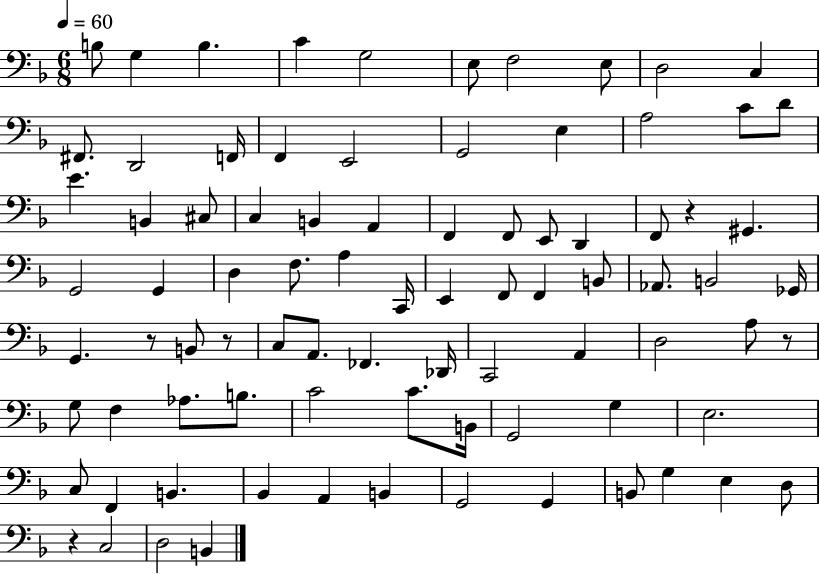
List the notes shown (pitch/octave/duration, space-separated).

B3/e G3/q B3/q. C4/q G3/h E3/e F3/h E3/e D3/h C3/q F#2/e. D2/h F2/s F2/q E2/h G2/h E3/q A3/h C4/e D4/e E4/q. B2/q C#3/e C3/q B2/q A2/q F2/q F2/e E2/e D2/q F2/e R/q G#2/q. G2/h G2/q D3/q F3/e. A3/q C2/s E2/q F2/e F2/q B2/e Ab2/e. B2/h Gb2/s G2/q. R/e B2/e R/e C3/e A2/e. Fb2/q. Db2/s C2/h A2/q D3/h A3/e R/e G3/e F3/q Ab3/e. B3/e. C4/h C4/e. B2/s G2/h G3/q E3/h. C3/e F2/q B2/q. Bb2/q A2/q B2/q G2/h G2/q B2/e G3/q E3/q D3/e R/q C3/h D3/h B2/q